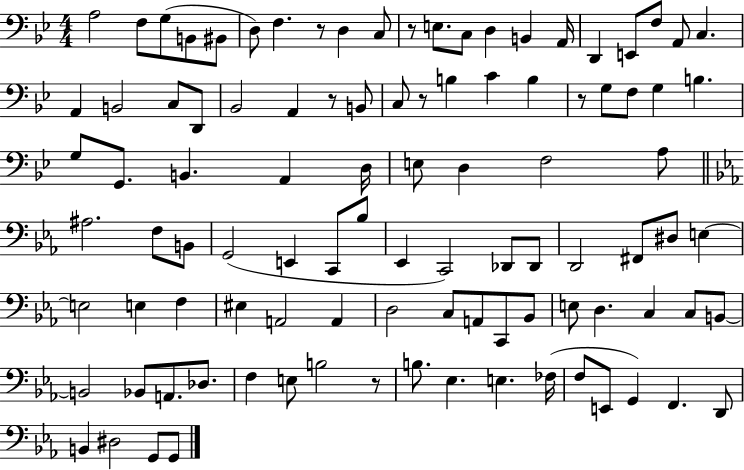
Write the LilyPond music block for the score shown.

{
  \clef bass
  \numericTimeSignature
  \time 4/4
  \key bes \major
  a2 f8 g8( b,8 bis,8 | d8) f4. r8 d4 c8 | r8 e8. c8 d4 b,4 a,16 | d,4 e,8 f8 a,8 c4. | \break a,4 b,2 c8 d,8 | bes,2 a,4 r8 b,8 | c8 r8 b4 c'4 b4 | r8 g8 f8 g4 b4. | \break g8 g,8. b,4. a,4 d16 | e8 d4 f2 a8 | \bar "||" \break \key ees \major ais2. f8 b,8 | g,2( e,4 c,8 bes8 | ees,4 c,2) des,8 des,8 | d,2 fis,8 dis8 e4~ | \break e2 e4 f4 | eis4 a,2 a,4 | d2 c8 a,8 c,8 bes,8 | e8 d4. c4 c8 b,8~ | \break b,2 bes,8 a,8. des8. | f4 e8 b2 r8 | b8. ees4. e4. fes16( | f8 e,8 g,4) f,4. d,8 | \break b,4 dis2 g,8 g,8 | \bar "|."
}